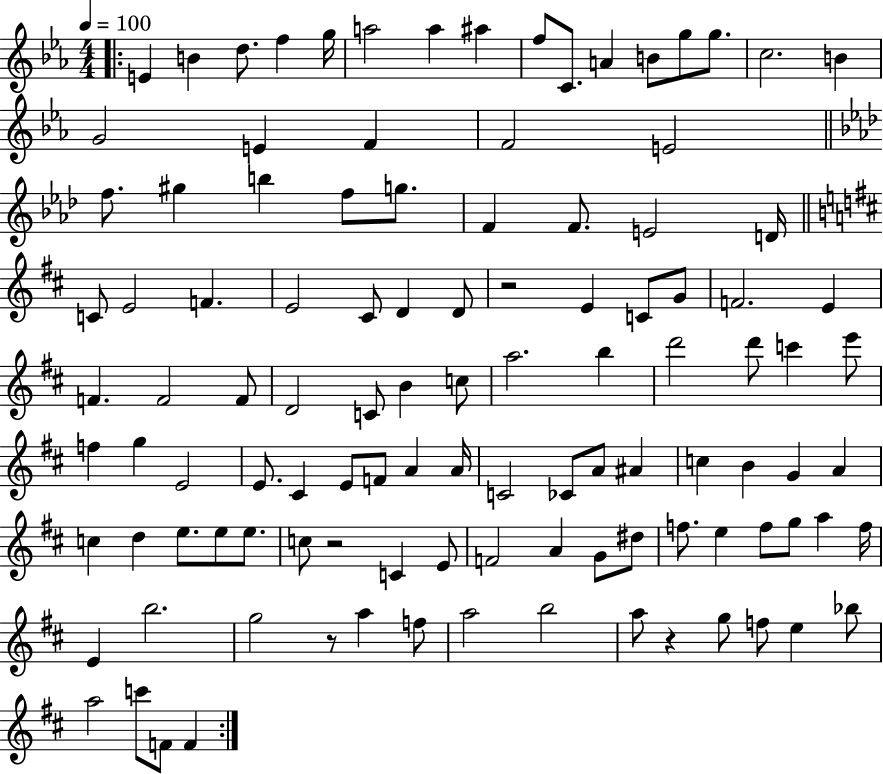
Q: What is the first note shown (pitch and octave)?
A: E4